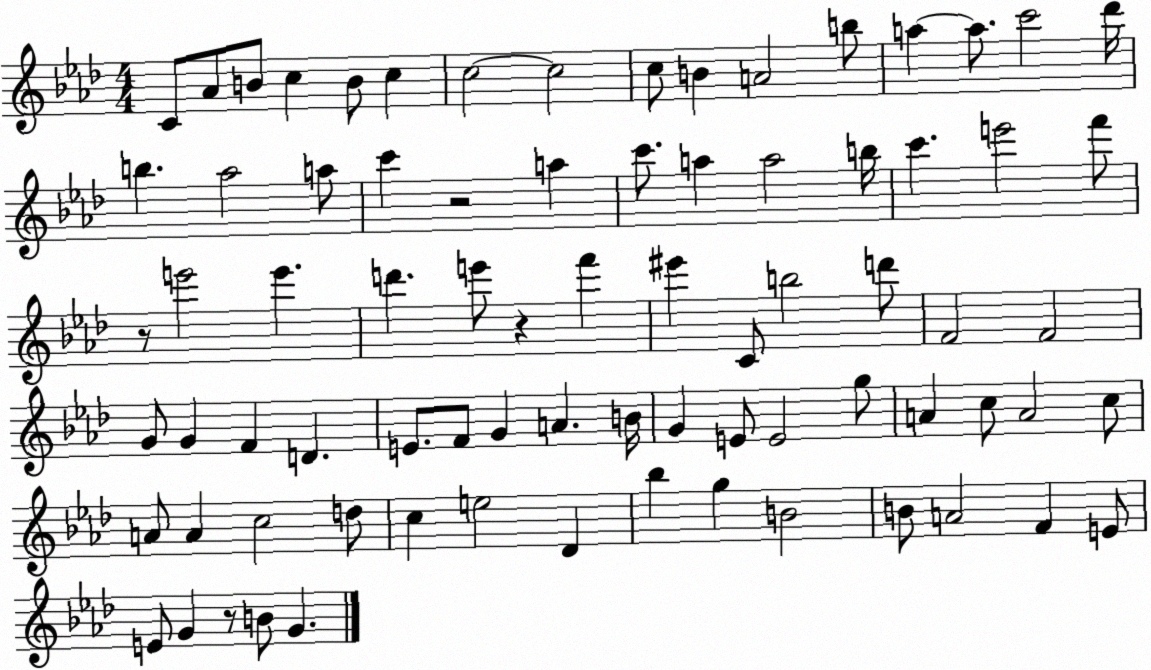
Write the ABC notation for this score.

X:1
T:
M:4/4
L:1/8
K:Ab
C A =B c2 =B c2 | c4- c4 | c =B2 =A4 =b | =a2- =a3/2 c'4 d'/2 |
=b3 a4 =a | c'2 z4 =a2 | c'3/2 =a2 =a4 =b/2 | c'3 =e'4 f' |
z =e'4 =e'3 | =d'3 =e' z2 f'2 | ^e'2 C =b4 =d' | F4 F4 |
G G2 F2 =D3 | =E3/2 F G2 =A3 =B/2 | G2 =E =E4 g | =A2 c =A4 c |
=A =A2 c4 =d | c2 =e4 D2 | b2 g2 =B4 | =B =A4 F2 =E |
=E G2 z =B G3 |]